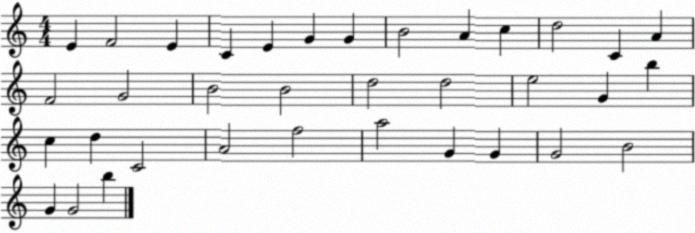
X:1
T:
M:4/4
L:1/8
K:C
E2 F4 E2 | C2 E2 G2 G2 | B4 A2 c2 | d4 C2 A2 |
F4 G4 | B4 B4 | d4 d4 | e4 G2 b2 |
c2 d2 C4 | A4 f4 | a4 G2 G2 | G4 B4 |
G2 G4 b2 |]